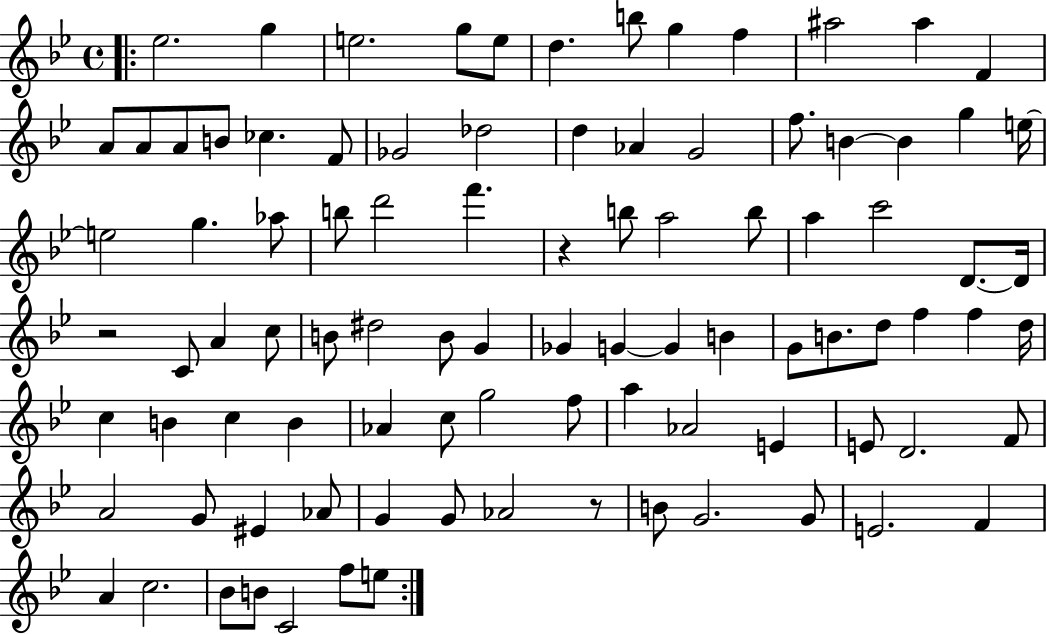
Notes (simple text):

Eb5/h. G5/q E5/h. G5/e E5/e D5/q. B5/e G5/q F5/q A#5/h A#5/q F4/q A4/e A4/e A4/e B4/e Cb5/q. F4/e Gb4/h Db5/h D5/q Ab4/q G4/h F5/e. B4/q B4/q G5/q E5/s E5/h G5/q. Ab5/e B5/e D6/h F6/q. R/q B5/e A5/h B5/e A5/q C6/h D4/e. D4/s R/h C4/e A4/q C5/e B4/e D#5/h B4/e G4/q Gb4/q G4/q G4/q B4/q G4/e B4/e. D5/e F5/q F5/q D5/s C5/q B4/q C5/q B4/q Ab4/q C5/e G5/h F5/e A5/q Ab4/h E4/q E4/e D4/h. F4/e A4/h G4/e E#4/q Ab4/e G4/q G4/e Ab4/h R/e B4/e G4/h. G4/e E4/h. F4/q A4/q C5/h. Bb4/e B4/e C4/h F5/e E5/e